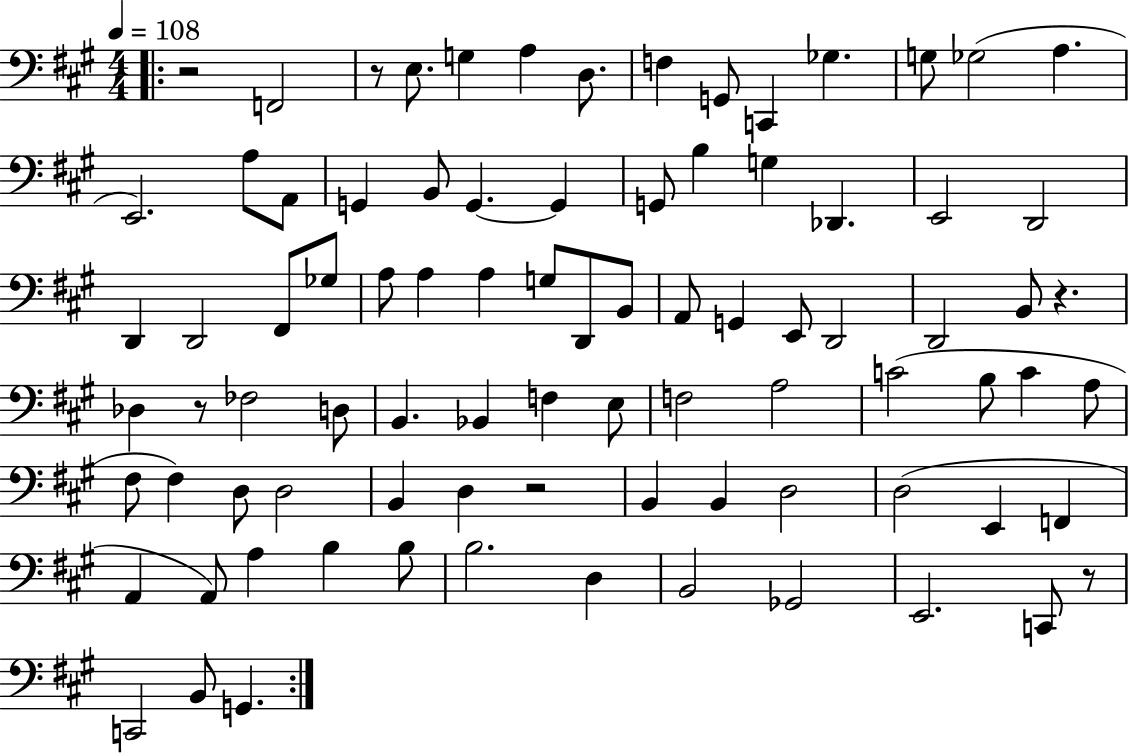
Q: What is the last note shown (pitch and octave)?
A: G2